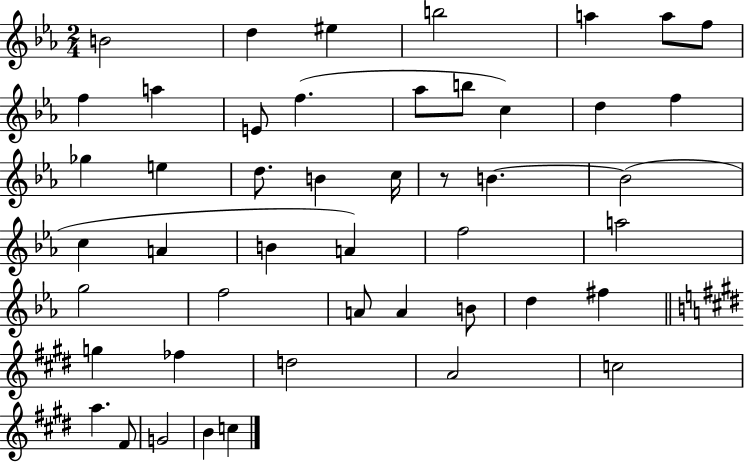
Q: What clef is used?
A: treble